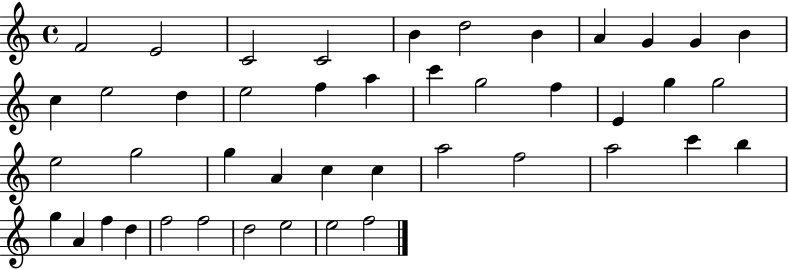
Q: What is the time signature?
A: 4/4